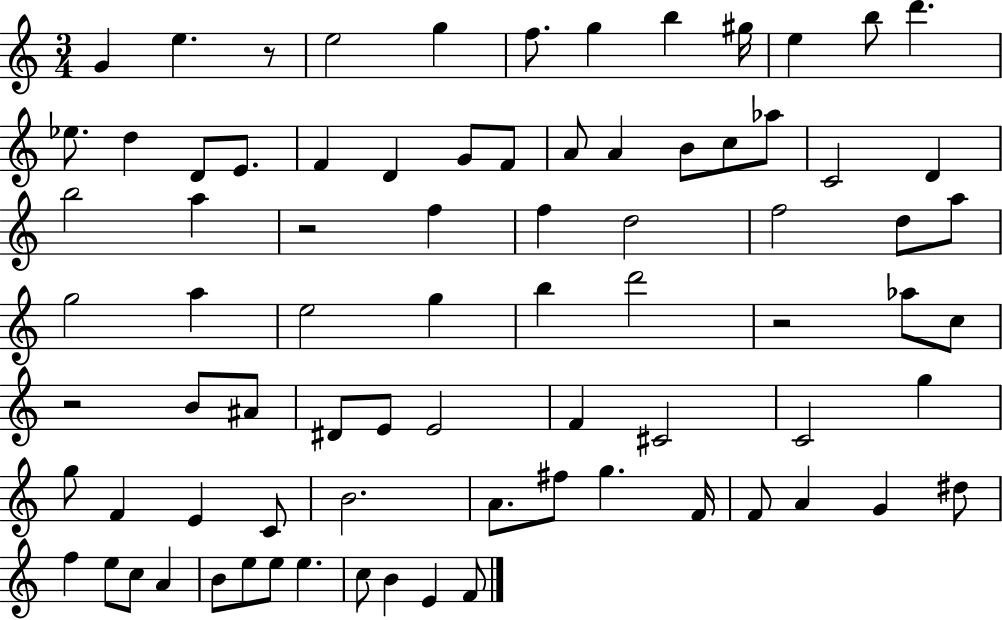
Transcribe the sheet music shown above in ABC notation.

X:1
T:
M:3/4
L:1/8
K:C
G2 e3 z | e4 g2 | f3/2 g2 b2 ^g/2 | e2 b d'3 |
_e3/2 d2 D =E3/2 | F2 D2 G F | A A2 B c _a | C4 D2 |
b4 a2 | z4 f2 | f2 d4 | f4 d a |
g4 a2 | e4 g2 | b2 d'4 | z4 _a c |
z4 B ^A | ^D E E4 | F2 ^C4 | C4 g2 |
g F2 E2 C | B6 | A3/2 ^f g3 =F/2 | F A2 G2 ^d |
f2 e c A2 | B e e e3 | c B2 E2 F |]